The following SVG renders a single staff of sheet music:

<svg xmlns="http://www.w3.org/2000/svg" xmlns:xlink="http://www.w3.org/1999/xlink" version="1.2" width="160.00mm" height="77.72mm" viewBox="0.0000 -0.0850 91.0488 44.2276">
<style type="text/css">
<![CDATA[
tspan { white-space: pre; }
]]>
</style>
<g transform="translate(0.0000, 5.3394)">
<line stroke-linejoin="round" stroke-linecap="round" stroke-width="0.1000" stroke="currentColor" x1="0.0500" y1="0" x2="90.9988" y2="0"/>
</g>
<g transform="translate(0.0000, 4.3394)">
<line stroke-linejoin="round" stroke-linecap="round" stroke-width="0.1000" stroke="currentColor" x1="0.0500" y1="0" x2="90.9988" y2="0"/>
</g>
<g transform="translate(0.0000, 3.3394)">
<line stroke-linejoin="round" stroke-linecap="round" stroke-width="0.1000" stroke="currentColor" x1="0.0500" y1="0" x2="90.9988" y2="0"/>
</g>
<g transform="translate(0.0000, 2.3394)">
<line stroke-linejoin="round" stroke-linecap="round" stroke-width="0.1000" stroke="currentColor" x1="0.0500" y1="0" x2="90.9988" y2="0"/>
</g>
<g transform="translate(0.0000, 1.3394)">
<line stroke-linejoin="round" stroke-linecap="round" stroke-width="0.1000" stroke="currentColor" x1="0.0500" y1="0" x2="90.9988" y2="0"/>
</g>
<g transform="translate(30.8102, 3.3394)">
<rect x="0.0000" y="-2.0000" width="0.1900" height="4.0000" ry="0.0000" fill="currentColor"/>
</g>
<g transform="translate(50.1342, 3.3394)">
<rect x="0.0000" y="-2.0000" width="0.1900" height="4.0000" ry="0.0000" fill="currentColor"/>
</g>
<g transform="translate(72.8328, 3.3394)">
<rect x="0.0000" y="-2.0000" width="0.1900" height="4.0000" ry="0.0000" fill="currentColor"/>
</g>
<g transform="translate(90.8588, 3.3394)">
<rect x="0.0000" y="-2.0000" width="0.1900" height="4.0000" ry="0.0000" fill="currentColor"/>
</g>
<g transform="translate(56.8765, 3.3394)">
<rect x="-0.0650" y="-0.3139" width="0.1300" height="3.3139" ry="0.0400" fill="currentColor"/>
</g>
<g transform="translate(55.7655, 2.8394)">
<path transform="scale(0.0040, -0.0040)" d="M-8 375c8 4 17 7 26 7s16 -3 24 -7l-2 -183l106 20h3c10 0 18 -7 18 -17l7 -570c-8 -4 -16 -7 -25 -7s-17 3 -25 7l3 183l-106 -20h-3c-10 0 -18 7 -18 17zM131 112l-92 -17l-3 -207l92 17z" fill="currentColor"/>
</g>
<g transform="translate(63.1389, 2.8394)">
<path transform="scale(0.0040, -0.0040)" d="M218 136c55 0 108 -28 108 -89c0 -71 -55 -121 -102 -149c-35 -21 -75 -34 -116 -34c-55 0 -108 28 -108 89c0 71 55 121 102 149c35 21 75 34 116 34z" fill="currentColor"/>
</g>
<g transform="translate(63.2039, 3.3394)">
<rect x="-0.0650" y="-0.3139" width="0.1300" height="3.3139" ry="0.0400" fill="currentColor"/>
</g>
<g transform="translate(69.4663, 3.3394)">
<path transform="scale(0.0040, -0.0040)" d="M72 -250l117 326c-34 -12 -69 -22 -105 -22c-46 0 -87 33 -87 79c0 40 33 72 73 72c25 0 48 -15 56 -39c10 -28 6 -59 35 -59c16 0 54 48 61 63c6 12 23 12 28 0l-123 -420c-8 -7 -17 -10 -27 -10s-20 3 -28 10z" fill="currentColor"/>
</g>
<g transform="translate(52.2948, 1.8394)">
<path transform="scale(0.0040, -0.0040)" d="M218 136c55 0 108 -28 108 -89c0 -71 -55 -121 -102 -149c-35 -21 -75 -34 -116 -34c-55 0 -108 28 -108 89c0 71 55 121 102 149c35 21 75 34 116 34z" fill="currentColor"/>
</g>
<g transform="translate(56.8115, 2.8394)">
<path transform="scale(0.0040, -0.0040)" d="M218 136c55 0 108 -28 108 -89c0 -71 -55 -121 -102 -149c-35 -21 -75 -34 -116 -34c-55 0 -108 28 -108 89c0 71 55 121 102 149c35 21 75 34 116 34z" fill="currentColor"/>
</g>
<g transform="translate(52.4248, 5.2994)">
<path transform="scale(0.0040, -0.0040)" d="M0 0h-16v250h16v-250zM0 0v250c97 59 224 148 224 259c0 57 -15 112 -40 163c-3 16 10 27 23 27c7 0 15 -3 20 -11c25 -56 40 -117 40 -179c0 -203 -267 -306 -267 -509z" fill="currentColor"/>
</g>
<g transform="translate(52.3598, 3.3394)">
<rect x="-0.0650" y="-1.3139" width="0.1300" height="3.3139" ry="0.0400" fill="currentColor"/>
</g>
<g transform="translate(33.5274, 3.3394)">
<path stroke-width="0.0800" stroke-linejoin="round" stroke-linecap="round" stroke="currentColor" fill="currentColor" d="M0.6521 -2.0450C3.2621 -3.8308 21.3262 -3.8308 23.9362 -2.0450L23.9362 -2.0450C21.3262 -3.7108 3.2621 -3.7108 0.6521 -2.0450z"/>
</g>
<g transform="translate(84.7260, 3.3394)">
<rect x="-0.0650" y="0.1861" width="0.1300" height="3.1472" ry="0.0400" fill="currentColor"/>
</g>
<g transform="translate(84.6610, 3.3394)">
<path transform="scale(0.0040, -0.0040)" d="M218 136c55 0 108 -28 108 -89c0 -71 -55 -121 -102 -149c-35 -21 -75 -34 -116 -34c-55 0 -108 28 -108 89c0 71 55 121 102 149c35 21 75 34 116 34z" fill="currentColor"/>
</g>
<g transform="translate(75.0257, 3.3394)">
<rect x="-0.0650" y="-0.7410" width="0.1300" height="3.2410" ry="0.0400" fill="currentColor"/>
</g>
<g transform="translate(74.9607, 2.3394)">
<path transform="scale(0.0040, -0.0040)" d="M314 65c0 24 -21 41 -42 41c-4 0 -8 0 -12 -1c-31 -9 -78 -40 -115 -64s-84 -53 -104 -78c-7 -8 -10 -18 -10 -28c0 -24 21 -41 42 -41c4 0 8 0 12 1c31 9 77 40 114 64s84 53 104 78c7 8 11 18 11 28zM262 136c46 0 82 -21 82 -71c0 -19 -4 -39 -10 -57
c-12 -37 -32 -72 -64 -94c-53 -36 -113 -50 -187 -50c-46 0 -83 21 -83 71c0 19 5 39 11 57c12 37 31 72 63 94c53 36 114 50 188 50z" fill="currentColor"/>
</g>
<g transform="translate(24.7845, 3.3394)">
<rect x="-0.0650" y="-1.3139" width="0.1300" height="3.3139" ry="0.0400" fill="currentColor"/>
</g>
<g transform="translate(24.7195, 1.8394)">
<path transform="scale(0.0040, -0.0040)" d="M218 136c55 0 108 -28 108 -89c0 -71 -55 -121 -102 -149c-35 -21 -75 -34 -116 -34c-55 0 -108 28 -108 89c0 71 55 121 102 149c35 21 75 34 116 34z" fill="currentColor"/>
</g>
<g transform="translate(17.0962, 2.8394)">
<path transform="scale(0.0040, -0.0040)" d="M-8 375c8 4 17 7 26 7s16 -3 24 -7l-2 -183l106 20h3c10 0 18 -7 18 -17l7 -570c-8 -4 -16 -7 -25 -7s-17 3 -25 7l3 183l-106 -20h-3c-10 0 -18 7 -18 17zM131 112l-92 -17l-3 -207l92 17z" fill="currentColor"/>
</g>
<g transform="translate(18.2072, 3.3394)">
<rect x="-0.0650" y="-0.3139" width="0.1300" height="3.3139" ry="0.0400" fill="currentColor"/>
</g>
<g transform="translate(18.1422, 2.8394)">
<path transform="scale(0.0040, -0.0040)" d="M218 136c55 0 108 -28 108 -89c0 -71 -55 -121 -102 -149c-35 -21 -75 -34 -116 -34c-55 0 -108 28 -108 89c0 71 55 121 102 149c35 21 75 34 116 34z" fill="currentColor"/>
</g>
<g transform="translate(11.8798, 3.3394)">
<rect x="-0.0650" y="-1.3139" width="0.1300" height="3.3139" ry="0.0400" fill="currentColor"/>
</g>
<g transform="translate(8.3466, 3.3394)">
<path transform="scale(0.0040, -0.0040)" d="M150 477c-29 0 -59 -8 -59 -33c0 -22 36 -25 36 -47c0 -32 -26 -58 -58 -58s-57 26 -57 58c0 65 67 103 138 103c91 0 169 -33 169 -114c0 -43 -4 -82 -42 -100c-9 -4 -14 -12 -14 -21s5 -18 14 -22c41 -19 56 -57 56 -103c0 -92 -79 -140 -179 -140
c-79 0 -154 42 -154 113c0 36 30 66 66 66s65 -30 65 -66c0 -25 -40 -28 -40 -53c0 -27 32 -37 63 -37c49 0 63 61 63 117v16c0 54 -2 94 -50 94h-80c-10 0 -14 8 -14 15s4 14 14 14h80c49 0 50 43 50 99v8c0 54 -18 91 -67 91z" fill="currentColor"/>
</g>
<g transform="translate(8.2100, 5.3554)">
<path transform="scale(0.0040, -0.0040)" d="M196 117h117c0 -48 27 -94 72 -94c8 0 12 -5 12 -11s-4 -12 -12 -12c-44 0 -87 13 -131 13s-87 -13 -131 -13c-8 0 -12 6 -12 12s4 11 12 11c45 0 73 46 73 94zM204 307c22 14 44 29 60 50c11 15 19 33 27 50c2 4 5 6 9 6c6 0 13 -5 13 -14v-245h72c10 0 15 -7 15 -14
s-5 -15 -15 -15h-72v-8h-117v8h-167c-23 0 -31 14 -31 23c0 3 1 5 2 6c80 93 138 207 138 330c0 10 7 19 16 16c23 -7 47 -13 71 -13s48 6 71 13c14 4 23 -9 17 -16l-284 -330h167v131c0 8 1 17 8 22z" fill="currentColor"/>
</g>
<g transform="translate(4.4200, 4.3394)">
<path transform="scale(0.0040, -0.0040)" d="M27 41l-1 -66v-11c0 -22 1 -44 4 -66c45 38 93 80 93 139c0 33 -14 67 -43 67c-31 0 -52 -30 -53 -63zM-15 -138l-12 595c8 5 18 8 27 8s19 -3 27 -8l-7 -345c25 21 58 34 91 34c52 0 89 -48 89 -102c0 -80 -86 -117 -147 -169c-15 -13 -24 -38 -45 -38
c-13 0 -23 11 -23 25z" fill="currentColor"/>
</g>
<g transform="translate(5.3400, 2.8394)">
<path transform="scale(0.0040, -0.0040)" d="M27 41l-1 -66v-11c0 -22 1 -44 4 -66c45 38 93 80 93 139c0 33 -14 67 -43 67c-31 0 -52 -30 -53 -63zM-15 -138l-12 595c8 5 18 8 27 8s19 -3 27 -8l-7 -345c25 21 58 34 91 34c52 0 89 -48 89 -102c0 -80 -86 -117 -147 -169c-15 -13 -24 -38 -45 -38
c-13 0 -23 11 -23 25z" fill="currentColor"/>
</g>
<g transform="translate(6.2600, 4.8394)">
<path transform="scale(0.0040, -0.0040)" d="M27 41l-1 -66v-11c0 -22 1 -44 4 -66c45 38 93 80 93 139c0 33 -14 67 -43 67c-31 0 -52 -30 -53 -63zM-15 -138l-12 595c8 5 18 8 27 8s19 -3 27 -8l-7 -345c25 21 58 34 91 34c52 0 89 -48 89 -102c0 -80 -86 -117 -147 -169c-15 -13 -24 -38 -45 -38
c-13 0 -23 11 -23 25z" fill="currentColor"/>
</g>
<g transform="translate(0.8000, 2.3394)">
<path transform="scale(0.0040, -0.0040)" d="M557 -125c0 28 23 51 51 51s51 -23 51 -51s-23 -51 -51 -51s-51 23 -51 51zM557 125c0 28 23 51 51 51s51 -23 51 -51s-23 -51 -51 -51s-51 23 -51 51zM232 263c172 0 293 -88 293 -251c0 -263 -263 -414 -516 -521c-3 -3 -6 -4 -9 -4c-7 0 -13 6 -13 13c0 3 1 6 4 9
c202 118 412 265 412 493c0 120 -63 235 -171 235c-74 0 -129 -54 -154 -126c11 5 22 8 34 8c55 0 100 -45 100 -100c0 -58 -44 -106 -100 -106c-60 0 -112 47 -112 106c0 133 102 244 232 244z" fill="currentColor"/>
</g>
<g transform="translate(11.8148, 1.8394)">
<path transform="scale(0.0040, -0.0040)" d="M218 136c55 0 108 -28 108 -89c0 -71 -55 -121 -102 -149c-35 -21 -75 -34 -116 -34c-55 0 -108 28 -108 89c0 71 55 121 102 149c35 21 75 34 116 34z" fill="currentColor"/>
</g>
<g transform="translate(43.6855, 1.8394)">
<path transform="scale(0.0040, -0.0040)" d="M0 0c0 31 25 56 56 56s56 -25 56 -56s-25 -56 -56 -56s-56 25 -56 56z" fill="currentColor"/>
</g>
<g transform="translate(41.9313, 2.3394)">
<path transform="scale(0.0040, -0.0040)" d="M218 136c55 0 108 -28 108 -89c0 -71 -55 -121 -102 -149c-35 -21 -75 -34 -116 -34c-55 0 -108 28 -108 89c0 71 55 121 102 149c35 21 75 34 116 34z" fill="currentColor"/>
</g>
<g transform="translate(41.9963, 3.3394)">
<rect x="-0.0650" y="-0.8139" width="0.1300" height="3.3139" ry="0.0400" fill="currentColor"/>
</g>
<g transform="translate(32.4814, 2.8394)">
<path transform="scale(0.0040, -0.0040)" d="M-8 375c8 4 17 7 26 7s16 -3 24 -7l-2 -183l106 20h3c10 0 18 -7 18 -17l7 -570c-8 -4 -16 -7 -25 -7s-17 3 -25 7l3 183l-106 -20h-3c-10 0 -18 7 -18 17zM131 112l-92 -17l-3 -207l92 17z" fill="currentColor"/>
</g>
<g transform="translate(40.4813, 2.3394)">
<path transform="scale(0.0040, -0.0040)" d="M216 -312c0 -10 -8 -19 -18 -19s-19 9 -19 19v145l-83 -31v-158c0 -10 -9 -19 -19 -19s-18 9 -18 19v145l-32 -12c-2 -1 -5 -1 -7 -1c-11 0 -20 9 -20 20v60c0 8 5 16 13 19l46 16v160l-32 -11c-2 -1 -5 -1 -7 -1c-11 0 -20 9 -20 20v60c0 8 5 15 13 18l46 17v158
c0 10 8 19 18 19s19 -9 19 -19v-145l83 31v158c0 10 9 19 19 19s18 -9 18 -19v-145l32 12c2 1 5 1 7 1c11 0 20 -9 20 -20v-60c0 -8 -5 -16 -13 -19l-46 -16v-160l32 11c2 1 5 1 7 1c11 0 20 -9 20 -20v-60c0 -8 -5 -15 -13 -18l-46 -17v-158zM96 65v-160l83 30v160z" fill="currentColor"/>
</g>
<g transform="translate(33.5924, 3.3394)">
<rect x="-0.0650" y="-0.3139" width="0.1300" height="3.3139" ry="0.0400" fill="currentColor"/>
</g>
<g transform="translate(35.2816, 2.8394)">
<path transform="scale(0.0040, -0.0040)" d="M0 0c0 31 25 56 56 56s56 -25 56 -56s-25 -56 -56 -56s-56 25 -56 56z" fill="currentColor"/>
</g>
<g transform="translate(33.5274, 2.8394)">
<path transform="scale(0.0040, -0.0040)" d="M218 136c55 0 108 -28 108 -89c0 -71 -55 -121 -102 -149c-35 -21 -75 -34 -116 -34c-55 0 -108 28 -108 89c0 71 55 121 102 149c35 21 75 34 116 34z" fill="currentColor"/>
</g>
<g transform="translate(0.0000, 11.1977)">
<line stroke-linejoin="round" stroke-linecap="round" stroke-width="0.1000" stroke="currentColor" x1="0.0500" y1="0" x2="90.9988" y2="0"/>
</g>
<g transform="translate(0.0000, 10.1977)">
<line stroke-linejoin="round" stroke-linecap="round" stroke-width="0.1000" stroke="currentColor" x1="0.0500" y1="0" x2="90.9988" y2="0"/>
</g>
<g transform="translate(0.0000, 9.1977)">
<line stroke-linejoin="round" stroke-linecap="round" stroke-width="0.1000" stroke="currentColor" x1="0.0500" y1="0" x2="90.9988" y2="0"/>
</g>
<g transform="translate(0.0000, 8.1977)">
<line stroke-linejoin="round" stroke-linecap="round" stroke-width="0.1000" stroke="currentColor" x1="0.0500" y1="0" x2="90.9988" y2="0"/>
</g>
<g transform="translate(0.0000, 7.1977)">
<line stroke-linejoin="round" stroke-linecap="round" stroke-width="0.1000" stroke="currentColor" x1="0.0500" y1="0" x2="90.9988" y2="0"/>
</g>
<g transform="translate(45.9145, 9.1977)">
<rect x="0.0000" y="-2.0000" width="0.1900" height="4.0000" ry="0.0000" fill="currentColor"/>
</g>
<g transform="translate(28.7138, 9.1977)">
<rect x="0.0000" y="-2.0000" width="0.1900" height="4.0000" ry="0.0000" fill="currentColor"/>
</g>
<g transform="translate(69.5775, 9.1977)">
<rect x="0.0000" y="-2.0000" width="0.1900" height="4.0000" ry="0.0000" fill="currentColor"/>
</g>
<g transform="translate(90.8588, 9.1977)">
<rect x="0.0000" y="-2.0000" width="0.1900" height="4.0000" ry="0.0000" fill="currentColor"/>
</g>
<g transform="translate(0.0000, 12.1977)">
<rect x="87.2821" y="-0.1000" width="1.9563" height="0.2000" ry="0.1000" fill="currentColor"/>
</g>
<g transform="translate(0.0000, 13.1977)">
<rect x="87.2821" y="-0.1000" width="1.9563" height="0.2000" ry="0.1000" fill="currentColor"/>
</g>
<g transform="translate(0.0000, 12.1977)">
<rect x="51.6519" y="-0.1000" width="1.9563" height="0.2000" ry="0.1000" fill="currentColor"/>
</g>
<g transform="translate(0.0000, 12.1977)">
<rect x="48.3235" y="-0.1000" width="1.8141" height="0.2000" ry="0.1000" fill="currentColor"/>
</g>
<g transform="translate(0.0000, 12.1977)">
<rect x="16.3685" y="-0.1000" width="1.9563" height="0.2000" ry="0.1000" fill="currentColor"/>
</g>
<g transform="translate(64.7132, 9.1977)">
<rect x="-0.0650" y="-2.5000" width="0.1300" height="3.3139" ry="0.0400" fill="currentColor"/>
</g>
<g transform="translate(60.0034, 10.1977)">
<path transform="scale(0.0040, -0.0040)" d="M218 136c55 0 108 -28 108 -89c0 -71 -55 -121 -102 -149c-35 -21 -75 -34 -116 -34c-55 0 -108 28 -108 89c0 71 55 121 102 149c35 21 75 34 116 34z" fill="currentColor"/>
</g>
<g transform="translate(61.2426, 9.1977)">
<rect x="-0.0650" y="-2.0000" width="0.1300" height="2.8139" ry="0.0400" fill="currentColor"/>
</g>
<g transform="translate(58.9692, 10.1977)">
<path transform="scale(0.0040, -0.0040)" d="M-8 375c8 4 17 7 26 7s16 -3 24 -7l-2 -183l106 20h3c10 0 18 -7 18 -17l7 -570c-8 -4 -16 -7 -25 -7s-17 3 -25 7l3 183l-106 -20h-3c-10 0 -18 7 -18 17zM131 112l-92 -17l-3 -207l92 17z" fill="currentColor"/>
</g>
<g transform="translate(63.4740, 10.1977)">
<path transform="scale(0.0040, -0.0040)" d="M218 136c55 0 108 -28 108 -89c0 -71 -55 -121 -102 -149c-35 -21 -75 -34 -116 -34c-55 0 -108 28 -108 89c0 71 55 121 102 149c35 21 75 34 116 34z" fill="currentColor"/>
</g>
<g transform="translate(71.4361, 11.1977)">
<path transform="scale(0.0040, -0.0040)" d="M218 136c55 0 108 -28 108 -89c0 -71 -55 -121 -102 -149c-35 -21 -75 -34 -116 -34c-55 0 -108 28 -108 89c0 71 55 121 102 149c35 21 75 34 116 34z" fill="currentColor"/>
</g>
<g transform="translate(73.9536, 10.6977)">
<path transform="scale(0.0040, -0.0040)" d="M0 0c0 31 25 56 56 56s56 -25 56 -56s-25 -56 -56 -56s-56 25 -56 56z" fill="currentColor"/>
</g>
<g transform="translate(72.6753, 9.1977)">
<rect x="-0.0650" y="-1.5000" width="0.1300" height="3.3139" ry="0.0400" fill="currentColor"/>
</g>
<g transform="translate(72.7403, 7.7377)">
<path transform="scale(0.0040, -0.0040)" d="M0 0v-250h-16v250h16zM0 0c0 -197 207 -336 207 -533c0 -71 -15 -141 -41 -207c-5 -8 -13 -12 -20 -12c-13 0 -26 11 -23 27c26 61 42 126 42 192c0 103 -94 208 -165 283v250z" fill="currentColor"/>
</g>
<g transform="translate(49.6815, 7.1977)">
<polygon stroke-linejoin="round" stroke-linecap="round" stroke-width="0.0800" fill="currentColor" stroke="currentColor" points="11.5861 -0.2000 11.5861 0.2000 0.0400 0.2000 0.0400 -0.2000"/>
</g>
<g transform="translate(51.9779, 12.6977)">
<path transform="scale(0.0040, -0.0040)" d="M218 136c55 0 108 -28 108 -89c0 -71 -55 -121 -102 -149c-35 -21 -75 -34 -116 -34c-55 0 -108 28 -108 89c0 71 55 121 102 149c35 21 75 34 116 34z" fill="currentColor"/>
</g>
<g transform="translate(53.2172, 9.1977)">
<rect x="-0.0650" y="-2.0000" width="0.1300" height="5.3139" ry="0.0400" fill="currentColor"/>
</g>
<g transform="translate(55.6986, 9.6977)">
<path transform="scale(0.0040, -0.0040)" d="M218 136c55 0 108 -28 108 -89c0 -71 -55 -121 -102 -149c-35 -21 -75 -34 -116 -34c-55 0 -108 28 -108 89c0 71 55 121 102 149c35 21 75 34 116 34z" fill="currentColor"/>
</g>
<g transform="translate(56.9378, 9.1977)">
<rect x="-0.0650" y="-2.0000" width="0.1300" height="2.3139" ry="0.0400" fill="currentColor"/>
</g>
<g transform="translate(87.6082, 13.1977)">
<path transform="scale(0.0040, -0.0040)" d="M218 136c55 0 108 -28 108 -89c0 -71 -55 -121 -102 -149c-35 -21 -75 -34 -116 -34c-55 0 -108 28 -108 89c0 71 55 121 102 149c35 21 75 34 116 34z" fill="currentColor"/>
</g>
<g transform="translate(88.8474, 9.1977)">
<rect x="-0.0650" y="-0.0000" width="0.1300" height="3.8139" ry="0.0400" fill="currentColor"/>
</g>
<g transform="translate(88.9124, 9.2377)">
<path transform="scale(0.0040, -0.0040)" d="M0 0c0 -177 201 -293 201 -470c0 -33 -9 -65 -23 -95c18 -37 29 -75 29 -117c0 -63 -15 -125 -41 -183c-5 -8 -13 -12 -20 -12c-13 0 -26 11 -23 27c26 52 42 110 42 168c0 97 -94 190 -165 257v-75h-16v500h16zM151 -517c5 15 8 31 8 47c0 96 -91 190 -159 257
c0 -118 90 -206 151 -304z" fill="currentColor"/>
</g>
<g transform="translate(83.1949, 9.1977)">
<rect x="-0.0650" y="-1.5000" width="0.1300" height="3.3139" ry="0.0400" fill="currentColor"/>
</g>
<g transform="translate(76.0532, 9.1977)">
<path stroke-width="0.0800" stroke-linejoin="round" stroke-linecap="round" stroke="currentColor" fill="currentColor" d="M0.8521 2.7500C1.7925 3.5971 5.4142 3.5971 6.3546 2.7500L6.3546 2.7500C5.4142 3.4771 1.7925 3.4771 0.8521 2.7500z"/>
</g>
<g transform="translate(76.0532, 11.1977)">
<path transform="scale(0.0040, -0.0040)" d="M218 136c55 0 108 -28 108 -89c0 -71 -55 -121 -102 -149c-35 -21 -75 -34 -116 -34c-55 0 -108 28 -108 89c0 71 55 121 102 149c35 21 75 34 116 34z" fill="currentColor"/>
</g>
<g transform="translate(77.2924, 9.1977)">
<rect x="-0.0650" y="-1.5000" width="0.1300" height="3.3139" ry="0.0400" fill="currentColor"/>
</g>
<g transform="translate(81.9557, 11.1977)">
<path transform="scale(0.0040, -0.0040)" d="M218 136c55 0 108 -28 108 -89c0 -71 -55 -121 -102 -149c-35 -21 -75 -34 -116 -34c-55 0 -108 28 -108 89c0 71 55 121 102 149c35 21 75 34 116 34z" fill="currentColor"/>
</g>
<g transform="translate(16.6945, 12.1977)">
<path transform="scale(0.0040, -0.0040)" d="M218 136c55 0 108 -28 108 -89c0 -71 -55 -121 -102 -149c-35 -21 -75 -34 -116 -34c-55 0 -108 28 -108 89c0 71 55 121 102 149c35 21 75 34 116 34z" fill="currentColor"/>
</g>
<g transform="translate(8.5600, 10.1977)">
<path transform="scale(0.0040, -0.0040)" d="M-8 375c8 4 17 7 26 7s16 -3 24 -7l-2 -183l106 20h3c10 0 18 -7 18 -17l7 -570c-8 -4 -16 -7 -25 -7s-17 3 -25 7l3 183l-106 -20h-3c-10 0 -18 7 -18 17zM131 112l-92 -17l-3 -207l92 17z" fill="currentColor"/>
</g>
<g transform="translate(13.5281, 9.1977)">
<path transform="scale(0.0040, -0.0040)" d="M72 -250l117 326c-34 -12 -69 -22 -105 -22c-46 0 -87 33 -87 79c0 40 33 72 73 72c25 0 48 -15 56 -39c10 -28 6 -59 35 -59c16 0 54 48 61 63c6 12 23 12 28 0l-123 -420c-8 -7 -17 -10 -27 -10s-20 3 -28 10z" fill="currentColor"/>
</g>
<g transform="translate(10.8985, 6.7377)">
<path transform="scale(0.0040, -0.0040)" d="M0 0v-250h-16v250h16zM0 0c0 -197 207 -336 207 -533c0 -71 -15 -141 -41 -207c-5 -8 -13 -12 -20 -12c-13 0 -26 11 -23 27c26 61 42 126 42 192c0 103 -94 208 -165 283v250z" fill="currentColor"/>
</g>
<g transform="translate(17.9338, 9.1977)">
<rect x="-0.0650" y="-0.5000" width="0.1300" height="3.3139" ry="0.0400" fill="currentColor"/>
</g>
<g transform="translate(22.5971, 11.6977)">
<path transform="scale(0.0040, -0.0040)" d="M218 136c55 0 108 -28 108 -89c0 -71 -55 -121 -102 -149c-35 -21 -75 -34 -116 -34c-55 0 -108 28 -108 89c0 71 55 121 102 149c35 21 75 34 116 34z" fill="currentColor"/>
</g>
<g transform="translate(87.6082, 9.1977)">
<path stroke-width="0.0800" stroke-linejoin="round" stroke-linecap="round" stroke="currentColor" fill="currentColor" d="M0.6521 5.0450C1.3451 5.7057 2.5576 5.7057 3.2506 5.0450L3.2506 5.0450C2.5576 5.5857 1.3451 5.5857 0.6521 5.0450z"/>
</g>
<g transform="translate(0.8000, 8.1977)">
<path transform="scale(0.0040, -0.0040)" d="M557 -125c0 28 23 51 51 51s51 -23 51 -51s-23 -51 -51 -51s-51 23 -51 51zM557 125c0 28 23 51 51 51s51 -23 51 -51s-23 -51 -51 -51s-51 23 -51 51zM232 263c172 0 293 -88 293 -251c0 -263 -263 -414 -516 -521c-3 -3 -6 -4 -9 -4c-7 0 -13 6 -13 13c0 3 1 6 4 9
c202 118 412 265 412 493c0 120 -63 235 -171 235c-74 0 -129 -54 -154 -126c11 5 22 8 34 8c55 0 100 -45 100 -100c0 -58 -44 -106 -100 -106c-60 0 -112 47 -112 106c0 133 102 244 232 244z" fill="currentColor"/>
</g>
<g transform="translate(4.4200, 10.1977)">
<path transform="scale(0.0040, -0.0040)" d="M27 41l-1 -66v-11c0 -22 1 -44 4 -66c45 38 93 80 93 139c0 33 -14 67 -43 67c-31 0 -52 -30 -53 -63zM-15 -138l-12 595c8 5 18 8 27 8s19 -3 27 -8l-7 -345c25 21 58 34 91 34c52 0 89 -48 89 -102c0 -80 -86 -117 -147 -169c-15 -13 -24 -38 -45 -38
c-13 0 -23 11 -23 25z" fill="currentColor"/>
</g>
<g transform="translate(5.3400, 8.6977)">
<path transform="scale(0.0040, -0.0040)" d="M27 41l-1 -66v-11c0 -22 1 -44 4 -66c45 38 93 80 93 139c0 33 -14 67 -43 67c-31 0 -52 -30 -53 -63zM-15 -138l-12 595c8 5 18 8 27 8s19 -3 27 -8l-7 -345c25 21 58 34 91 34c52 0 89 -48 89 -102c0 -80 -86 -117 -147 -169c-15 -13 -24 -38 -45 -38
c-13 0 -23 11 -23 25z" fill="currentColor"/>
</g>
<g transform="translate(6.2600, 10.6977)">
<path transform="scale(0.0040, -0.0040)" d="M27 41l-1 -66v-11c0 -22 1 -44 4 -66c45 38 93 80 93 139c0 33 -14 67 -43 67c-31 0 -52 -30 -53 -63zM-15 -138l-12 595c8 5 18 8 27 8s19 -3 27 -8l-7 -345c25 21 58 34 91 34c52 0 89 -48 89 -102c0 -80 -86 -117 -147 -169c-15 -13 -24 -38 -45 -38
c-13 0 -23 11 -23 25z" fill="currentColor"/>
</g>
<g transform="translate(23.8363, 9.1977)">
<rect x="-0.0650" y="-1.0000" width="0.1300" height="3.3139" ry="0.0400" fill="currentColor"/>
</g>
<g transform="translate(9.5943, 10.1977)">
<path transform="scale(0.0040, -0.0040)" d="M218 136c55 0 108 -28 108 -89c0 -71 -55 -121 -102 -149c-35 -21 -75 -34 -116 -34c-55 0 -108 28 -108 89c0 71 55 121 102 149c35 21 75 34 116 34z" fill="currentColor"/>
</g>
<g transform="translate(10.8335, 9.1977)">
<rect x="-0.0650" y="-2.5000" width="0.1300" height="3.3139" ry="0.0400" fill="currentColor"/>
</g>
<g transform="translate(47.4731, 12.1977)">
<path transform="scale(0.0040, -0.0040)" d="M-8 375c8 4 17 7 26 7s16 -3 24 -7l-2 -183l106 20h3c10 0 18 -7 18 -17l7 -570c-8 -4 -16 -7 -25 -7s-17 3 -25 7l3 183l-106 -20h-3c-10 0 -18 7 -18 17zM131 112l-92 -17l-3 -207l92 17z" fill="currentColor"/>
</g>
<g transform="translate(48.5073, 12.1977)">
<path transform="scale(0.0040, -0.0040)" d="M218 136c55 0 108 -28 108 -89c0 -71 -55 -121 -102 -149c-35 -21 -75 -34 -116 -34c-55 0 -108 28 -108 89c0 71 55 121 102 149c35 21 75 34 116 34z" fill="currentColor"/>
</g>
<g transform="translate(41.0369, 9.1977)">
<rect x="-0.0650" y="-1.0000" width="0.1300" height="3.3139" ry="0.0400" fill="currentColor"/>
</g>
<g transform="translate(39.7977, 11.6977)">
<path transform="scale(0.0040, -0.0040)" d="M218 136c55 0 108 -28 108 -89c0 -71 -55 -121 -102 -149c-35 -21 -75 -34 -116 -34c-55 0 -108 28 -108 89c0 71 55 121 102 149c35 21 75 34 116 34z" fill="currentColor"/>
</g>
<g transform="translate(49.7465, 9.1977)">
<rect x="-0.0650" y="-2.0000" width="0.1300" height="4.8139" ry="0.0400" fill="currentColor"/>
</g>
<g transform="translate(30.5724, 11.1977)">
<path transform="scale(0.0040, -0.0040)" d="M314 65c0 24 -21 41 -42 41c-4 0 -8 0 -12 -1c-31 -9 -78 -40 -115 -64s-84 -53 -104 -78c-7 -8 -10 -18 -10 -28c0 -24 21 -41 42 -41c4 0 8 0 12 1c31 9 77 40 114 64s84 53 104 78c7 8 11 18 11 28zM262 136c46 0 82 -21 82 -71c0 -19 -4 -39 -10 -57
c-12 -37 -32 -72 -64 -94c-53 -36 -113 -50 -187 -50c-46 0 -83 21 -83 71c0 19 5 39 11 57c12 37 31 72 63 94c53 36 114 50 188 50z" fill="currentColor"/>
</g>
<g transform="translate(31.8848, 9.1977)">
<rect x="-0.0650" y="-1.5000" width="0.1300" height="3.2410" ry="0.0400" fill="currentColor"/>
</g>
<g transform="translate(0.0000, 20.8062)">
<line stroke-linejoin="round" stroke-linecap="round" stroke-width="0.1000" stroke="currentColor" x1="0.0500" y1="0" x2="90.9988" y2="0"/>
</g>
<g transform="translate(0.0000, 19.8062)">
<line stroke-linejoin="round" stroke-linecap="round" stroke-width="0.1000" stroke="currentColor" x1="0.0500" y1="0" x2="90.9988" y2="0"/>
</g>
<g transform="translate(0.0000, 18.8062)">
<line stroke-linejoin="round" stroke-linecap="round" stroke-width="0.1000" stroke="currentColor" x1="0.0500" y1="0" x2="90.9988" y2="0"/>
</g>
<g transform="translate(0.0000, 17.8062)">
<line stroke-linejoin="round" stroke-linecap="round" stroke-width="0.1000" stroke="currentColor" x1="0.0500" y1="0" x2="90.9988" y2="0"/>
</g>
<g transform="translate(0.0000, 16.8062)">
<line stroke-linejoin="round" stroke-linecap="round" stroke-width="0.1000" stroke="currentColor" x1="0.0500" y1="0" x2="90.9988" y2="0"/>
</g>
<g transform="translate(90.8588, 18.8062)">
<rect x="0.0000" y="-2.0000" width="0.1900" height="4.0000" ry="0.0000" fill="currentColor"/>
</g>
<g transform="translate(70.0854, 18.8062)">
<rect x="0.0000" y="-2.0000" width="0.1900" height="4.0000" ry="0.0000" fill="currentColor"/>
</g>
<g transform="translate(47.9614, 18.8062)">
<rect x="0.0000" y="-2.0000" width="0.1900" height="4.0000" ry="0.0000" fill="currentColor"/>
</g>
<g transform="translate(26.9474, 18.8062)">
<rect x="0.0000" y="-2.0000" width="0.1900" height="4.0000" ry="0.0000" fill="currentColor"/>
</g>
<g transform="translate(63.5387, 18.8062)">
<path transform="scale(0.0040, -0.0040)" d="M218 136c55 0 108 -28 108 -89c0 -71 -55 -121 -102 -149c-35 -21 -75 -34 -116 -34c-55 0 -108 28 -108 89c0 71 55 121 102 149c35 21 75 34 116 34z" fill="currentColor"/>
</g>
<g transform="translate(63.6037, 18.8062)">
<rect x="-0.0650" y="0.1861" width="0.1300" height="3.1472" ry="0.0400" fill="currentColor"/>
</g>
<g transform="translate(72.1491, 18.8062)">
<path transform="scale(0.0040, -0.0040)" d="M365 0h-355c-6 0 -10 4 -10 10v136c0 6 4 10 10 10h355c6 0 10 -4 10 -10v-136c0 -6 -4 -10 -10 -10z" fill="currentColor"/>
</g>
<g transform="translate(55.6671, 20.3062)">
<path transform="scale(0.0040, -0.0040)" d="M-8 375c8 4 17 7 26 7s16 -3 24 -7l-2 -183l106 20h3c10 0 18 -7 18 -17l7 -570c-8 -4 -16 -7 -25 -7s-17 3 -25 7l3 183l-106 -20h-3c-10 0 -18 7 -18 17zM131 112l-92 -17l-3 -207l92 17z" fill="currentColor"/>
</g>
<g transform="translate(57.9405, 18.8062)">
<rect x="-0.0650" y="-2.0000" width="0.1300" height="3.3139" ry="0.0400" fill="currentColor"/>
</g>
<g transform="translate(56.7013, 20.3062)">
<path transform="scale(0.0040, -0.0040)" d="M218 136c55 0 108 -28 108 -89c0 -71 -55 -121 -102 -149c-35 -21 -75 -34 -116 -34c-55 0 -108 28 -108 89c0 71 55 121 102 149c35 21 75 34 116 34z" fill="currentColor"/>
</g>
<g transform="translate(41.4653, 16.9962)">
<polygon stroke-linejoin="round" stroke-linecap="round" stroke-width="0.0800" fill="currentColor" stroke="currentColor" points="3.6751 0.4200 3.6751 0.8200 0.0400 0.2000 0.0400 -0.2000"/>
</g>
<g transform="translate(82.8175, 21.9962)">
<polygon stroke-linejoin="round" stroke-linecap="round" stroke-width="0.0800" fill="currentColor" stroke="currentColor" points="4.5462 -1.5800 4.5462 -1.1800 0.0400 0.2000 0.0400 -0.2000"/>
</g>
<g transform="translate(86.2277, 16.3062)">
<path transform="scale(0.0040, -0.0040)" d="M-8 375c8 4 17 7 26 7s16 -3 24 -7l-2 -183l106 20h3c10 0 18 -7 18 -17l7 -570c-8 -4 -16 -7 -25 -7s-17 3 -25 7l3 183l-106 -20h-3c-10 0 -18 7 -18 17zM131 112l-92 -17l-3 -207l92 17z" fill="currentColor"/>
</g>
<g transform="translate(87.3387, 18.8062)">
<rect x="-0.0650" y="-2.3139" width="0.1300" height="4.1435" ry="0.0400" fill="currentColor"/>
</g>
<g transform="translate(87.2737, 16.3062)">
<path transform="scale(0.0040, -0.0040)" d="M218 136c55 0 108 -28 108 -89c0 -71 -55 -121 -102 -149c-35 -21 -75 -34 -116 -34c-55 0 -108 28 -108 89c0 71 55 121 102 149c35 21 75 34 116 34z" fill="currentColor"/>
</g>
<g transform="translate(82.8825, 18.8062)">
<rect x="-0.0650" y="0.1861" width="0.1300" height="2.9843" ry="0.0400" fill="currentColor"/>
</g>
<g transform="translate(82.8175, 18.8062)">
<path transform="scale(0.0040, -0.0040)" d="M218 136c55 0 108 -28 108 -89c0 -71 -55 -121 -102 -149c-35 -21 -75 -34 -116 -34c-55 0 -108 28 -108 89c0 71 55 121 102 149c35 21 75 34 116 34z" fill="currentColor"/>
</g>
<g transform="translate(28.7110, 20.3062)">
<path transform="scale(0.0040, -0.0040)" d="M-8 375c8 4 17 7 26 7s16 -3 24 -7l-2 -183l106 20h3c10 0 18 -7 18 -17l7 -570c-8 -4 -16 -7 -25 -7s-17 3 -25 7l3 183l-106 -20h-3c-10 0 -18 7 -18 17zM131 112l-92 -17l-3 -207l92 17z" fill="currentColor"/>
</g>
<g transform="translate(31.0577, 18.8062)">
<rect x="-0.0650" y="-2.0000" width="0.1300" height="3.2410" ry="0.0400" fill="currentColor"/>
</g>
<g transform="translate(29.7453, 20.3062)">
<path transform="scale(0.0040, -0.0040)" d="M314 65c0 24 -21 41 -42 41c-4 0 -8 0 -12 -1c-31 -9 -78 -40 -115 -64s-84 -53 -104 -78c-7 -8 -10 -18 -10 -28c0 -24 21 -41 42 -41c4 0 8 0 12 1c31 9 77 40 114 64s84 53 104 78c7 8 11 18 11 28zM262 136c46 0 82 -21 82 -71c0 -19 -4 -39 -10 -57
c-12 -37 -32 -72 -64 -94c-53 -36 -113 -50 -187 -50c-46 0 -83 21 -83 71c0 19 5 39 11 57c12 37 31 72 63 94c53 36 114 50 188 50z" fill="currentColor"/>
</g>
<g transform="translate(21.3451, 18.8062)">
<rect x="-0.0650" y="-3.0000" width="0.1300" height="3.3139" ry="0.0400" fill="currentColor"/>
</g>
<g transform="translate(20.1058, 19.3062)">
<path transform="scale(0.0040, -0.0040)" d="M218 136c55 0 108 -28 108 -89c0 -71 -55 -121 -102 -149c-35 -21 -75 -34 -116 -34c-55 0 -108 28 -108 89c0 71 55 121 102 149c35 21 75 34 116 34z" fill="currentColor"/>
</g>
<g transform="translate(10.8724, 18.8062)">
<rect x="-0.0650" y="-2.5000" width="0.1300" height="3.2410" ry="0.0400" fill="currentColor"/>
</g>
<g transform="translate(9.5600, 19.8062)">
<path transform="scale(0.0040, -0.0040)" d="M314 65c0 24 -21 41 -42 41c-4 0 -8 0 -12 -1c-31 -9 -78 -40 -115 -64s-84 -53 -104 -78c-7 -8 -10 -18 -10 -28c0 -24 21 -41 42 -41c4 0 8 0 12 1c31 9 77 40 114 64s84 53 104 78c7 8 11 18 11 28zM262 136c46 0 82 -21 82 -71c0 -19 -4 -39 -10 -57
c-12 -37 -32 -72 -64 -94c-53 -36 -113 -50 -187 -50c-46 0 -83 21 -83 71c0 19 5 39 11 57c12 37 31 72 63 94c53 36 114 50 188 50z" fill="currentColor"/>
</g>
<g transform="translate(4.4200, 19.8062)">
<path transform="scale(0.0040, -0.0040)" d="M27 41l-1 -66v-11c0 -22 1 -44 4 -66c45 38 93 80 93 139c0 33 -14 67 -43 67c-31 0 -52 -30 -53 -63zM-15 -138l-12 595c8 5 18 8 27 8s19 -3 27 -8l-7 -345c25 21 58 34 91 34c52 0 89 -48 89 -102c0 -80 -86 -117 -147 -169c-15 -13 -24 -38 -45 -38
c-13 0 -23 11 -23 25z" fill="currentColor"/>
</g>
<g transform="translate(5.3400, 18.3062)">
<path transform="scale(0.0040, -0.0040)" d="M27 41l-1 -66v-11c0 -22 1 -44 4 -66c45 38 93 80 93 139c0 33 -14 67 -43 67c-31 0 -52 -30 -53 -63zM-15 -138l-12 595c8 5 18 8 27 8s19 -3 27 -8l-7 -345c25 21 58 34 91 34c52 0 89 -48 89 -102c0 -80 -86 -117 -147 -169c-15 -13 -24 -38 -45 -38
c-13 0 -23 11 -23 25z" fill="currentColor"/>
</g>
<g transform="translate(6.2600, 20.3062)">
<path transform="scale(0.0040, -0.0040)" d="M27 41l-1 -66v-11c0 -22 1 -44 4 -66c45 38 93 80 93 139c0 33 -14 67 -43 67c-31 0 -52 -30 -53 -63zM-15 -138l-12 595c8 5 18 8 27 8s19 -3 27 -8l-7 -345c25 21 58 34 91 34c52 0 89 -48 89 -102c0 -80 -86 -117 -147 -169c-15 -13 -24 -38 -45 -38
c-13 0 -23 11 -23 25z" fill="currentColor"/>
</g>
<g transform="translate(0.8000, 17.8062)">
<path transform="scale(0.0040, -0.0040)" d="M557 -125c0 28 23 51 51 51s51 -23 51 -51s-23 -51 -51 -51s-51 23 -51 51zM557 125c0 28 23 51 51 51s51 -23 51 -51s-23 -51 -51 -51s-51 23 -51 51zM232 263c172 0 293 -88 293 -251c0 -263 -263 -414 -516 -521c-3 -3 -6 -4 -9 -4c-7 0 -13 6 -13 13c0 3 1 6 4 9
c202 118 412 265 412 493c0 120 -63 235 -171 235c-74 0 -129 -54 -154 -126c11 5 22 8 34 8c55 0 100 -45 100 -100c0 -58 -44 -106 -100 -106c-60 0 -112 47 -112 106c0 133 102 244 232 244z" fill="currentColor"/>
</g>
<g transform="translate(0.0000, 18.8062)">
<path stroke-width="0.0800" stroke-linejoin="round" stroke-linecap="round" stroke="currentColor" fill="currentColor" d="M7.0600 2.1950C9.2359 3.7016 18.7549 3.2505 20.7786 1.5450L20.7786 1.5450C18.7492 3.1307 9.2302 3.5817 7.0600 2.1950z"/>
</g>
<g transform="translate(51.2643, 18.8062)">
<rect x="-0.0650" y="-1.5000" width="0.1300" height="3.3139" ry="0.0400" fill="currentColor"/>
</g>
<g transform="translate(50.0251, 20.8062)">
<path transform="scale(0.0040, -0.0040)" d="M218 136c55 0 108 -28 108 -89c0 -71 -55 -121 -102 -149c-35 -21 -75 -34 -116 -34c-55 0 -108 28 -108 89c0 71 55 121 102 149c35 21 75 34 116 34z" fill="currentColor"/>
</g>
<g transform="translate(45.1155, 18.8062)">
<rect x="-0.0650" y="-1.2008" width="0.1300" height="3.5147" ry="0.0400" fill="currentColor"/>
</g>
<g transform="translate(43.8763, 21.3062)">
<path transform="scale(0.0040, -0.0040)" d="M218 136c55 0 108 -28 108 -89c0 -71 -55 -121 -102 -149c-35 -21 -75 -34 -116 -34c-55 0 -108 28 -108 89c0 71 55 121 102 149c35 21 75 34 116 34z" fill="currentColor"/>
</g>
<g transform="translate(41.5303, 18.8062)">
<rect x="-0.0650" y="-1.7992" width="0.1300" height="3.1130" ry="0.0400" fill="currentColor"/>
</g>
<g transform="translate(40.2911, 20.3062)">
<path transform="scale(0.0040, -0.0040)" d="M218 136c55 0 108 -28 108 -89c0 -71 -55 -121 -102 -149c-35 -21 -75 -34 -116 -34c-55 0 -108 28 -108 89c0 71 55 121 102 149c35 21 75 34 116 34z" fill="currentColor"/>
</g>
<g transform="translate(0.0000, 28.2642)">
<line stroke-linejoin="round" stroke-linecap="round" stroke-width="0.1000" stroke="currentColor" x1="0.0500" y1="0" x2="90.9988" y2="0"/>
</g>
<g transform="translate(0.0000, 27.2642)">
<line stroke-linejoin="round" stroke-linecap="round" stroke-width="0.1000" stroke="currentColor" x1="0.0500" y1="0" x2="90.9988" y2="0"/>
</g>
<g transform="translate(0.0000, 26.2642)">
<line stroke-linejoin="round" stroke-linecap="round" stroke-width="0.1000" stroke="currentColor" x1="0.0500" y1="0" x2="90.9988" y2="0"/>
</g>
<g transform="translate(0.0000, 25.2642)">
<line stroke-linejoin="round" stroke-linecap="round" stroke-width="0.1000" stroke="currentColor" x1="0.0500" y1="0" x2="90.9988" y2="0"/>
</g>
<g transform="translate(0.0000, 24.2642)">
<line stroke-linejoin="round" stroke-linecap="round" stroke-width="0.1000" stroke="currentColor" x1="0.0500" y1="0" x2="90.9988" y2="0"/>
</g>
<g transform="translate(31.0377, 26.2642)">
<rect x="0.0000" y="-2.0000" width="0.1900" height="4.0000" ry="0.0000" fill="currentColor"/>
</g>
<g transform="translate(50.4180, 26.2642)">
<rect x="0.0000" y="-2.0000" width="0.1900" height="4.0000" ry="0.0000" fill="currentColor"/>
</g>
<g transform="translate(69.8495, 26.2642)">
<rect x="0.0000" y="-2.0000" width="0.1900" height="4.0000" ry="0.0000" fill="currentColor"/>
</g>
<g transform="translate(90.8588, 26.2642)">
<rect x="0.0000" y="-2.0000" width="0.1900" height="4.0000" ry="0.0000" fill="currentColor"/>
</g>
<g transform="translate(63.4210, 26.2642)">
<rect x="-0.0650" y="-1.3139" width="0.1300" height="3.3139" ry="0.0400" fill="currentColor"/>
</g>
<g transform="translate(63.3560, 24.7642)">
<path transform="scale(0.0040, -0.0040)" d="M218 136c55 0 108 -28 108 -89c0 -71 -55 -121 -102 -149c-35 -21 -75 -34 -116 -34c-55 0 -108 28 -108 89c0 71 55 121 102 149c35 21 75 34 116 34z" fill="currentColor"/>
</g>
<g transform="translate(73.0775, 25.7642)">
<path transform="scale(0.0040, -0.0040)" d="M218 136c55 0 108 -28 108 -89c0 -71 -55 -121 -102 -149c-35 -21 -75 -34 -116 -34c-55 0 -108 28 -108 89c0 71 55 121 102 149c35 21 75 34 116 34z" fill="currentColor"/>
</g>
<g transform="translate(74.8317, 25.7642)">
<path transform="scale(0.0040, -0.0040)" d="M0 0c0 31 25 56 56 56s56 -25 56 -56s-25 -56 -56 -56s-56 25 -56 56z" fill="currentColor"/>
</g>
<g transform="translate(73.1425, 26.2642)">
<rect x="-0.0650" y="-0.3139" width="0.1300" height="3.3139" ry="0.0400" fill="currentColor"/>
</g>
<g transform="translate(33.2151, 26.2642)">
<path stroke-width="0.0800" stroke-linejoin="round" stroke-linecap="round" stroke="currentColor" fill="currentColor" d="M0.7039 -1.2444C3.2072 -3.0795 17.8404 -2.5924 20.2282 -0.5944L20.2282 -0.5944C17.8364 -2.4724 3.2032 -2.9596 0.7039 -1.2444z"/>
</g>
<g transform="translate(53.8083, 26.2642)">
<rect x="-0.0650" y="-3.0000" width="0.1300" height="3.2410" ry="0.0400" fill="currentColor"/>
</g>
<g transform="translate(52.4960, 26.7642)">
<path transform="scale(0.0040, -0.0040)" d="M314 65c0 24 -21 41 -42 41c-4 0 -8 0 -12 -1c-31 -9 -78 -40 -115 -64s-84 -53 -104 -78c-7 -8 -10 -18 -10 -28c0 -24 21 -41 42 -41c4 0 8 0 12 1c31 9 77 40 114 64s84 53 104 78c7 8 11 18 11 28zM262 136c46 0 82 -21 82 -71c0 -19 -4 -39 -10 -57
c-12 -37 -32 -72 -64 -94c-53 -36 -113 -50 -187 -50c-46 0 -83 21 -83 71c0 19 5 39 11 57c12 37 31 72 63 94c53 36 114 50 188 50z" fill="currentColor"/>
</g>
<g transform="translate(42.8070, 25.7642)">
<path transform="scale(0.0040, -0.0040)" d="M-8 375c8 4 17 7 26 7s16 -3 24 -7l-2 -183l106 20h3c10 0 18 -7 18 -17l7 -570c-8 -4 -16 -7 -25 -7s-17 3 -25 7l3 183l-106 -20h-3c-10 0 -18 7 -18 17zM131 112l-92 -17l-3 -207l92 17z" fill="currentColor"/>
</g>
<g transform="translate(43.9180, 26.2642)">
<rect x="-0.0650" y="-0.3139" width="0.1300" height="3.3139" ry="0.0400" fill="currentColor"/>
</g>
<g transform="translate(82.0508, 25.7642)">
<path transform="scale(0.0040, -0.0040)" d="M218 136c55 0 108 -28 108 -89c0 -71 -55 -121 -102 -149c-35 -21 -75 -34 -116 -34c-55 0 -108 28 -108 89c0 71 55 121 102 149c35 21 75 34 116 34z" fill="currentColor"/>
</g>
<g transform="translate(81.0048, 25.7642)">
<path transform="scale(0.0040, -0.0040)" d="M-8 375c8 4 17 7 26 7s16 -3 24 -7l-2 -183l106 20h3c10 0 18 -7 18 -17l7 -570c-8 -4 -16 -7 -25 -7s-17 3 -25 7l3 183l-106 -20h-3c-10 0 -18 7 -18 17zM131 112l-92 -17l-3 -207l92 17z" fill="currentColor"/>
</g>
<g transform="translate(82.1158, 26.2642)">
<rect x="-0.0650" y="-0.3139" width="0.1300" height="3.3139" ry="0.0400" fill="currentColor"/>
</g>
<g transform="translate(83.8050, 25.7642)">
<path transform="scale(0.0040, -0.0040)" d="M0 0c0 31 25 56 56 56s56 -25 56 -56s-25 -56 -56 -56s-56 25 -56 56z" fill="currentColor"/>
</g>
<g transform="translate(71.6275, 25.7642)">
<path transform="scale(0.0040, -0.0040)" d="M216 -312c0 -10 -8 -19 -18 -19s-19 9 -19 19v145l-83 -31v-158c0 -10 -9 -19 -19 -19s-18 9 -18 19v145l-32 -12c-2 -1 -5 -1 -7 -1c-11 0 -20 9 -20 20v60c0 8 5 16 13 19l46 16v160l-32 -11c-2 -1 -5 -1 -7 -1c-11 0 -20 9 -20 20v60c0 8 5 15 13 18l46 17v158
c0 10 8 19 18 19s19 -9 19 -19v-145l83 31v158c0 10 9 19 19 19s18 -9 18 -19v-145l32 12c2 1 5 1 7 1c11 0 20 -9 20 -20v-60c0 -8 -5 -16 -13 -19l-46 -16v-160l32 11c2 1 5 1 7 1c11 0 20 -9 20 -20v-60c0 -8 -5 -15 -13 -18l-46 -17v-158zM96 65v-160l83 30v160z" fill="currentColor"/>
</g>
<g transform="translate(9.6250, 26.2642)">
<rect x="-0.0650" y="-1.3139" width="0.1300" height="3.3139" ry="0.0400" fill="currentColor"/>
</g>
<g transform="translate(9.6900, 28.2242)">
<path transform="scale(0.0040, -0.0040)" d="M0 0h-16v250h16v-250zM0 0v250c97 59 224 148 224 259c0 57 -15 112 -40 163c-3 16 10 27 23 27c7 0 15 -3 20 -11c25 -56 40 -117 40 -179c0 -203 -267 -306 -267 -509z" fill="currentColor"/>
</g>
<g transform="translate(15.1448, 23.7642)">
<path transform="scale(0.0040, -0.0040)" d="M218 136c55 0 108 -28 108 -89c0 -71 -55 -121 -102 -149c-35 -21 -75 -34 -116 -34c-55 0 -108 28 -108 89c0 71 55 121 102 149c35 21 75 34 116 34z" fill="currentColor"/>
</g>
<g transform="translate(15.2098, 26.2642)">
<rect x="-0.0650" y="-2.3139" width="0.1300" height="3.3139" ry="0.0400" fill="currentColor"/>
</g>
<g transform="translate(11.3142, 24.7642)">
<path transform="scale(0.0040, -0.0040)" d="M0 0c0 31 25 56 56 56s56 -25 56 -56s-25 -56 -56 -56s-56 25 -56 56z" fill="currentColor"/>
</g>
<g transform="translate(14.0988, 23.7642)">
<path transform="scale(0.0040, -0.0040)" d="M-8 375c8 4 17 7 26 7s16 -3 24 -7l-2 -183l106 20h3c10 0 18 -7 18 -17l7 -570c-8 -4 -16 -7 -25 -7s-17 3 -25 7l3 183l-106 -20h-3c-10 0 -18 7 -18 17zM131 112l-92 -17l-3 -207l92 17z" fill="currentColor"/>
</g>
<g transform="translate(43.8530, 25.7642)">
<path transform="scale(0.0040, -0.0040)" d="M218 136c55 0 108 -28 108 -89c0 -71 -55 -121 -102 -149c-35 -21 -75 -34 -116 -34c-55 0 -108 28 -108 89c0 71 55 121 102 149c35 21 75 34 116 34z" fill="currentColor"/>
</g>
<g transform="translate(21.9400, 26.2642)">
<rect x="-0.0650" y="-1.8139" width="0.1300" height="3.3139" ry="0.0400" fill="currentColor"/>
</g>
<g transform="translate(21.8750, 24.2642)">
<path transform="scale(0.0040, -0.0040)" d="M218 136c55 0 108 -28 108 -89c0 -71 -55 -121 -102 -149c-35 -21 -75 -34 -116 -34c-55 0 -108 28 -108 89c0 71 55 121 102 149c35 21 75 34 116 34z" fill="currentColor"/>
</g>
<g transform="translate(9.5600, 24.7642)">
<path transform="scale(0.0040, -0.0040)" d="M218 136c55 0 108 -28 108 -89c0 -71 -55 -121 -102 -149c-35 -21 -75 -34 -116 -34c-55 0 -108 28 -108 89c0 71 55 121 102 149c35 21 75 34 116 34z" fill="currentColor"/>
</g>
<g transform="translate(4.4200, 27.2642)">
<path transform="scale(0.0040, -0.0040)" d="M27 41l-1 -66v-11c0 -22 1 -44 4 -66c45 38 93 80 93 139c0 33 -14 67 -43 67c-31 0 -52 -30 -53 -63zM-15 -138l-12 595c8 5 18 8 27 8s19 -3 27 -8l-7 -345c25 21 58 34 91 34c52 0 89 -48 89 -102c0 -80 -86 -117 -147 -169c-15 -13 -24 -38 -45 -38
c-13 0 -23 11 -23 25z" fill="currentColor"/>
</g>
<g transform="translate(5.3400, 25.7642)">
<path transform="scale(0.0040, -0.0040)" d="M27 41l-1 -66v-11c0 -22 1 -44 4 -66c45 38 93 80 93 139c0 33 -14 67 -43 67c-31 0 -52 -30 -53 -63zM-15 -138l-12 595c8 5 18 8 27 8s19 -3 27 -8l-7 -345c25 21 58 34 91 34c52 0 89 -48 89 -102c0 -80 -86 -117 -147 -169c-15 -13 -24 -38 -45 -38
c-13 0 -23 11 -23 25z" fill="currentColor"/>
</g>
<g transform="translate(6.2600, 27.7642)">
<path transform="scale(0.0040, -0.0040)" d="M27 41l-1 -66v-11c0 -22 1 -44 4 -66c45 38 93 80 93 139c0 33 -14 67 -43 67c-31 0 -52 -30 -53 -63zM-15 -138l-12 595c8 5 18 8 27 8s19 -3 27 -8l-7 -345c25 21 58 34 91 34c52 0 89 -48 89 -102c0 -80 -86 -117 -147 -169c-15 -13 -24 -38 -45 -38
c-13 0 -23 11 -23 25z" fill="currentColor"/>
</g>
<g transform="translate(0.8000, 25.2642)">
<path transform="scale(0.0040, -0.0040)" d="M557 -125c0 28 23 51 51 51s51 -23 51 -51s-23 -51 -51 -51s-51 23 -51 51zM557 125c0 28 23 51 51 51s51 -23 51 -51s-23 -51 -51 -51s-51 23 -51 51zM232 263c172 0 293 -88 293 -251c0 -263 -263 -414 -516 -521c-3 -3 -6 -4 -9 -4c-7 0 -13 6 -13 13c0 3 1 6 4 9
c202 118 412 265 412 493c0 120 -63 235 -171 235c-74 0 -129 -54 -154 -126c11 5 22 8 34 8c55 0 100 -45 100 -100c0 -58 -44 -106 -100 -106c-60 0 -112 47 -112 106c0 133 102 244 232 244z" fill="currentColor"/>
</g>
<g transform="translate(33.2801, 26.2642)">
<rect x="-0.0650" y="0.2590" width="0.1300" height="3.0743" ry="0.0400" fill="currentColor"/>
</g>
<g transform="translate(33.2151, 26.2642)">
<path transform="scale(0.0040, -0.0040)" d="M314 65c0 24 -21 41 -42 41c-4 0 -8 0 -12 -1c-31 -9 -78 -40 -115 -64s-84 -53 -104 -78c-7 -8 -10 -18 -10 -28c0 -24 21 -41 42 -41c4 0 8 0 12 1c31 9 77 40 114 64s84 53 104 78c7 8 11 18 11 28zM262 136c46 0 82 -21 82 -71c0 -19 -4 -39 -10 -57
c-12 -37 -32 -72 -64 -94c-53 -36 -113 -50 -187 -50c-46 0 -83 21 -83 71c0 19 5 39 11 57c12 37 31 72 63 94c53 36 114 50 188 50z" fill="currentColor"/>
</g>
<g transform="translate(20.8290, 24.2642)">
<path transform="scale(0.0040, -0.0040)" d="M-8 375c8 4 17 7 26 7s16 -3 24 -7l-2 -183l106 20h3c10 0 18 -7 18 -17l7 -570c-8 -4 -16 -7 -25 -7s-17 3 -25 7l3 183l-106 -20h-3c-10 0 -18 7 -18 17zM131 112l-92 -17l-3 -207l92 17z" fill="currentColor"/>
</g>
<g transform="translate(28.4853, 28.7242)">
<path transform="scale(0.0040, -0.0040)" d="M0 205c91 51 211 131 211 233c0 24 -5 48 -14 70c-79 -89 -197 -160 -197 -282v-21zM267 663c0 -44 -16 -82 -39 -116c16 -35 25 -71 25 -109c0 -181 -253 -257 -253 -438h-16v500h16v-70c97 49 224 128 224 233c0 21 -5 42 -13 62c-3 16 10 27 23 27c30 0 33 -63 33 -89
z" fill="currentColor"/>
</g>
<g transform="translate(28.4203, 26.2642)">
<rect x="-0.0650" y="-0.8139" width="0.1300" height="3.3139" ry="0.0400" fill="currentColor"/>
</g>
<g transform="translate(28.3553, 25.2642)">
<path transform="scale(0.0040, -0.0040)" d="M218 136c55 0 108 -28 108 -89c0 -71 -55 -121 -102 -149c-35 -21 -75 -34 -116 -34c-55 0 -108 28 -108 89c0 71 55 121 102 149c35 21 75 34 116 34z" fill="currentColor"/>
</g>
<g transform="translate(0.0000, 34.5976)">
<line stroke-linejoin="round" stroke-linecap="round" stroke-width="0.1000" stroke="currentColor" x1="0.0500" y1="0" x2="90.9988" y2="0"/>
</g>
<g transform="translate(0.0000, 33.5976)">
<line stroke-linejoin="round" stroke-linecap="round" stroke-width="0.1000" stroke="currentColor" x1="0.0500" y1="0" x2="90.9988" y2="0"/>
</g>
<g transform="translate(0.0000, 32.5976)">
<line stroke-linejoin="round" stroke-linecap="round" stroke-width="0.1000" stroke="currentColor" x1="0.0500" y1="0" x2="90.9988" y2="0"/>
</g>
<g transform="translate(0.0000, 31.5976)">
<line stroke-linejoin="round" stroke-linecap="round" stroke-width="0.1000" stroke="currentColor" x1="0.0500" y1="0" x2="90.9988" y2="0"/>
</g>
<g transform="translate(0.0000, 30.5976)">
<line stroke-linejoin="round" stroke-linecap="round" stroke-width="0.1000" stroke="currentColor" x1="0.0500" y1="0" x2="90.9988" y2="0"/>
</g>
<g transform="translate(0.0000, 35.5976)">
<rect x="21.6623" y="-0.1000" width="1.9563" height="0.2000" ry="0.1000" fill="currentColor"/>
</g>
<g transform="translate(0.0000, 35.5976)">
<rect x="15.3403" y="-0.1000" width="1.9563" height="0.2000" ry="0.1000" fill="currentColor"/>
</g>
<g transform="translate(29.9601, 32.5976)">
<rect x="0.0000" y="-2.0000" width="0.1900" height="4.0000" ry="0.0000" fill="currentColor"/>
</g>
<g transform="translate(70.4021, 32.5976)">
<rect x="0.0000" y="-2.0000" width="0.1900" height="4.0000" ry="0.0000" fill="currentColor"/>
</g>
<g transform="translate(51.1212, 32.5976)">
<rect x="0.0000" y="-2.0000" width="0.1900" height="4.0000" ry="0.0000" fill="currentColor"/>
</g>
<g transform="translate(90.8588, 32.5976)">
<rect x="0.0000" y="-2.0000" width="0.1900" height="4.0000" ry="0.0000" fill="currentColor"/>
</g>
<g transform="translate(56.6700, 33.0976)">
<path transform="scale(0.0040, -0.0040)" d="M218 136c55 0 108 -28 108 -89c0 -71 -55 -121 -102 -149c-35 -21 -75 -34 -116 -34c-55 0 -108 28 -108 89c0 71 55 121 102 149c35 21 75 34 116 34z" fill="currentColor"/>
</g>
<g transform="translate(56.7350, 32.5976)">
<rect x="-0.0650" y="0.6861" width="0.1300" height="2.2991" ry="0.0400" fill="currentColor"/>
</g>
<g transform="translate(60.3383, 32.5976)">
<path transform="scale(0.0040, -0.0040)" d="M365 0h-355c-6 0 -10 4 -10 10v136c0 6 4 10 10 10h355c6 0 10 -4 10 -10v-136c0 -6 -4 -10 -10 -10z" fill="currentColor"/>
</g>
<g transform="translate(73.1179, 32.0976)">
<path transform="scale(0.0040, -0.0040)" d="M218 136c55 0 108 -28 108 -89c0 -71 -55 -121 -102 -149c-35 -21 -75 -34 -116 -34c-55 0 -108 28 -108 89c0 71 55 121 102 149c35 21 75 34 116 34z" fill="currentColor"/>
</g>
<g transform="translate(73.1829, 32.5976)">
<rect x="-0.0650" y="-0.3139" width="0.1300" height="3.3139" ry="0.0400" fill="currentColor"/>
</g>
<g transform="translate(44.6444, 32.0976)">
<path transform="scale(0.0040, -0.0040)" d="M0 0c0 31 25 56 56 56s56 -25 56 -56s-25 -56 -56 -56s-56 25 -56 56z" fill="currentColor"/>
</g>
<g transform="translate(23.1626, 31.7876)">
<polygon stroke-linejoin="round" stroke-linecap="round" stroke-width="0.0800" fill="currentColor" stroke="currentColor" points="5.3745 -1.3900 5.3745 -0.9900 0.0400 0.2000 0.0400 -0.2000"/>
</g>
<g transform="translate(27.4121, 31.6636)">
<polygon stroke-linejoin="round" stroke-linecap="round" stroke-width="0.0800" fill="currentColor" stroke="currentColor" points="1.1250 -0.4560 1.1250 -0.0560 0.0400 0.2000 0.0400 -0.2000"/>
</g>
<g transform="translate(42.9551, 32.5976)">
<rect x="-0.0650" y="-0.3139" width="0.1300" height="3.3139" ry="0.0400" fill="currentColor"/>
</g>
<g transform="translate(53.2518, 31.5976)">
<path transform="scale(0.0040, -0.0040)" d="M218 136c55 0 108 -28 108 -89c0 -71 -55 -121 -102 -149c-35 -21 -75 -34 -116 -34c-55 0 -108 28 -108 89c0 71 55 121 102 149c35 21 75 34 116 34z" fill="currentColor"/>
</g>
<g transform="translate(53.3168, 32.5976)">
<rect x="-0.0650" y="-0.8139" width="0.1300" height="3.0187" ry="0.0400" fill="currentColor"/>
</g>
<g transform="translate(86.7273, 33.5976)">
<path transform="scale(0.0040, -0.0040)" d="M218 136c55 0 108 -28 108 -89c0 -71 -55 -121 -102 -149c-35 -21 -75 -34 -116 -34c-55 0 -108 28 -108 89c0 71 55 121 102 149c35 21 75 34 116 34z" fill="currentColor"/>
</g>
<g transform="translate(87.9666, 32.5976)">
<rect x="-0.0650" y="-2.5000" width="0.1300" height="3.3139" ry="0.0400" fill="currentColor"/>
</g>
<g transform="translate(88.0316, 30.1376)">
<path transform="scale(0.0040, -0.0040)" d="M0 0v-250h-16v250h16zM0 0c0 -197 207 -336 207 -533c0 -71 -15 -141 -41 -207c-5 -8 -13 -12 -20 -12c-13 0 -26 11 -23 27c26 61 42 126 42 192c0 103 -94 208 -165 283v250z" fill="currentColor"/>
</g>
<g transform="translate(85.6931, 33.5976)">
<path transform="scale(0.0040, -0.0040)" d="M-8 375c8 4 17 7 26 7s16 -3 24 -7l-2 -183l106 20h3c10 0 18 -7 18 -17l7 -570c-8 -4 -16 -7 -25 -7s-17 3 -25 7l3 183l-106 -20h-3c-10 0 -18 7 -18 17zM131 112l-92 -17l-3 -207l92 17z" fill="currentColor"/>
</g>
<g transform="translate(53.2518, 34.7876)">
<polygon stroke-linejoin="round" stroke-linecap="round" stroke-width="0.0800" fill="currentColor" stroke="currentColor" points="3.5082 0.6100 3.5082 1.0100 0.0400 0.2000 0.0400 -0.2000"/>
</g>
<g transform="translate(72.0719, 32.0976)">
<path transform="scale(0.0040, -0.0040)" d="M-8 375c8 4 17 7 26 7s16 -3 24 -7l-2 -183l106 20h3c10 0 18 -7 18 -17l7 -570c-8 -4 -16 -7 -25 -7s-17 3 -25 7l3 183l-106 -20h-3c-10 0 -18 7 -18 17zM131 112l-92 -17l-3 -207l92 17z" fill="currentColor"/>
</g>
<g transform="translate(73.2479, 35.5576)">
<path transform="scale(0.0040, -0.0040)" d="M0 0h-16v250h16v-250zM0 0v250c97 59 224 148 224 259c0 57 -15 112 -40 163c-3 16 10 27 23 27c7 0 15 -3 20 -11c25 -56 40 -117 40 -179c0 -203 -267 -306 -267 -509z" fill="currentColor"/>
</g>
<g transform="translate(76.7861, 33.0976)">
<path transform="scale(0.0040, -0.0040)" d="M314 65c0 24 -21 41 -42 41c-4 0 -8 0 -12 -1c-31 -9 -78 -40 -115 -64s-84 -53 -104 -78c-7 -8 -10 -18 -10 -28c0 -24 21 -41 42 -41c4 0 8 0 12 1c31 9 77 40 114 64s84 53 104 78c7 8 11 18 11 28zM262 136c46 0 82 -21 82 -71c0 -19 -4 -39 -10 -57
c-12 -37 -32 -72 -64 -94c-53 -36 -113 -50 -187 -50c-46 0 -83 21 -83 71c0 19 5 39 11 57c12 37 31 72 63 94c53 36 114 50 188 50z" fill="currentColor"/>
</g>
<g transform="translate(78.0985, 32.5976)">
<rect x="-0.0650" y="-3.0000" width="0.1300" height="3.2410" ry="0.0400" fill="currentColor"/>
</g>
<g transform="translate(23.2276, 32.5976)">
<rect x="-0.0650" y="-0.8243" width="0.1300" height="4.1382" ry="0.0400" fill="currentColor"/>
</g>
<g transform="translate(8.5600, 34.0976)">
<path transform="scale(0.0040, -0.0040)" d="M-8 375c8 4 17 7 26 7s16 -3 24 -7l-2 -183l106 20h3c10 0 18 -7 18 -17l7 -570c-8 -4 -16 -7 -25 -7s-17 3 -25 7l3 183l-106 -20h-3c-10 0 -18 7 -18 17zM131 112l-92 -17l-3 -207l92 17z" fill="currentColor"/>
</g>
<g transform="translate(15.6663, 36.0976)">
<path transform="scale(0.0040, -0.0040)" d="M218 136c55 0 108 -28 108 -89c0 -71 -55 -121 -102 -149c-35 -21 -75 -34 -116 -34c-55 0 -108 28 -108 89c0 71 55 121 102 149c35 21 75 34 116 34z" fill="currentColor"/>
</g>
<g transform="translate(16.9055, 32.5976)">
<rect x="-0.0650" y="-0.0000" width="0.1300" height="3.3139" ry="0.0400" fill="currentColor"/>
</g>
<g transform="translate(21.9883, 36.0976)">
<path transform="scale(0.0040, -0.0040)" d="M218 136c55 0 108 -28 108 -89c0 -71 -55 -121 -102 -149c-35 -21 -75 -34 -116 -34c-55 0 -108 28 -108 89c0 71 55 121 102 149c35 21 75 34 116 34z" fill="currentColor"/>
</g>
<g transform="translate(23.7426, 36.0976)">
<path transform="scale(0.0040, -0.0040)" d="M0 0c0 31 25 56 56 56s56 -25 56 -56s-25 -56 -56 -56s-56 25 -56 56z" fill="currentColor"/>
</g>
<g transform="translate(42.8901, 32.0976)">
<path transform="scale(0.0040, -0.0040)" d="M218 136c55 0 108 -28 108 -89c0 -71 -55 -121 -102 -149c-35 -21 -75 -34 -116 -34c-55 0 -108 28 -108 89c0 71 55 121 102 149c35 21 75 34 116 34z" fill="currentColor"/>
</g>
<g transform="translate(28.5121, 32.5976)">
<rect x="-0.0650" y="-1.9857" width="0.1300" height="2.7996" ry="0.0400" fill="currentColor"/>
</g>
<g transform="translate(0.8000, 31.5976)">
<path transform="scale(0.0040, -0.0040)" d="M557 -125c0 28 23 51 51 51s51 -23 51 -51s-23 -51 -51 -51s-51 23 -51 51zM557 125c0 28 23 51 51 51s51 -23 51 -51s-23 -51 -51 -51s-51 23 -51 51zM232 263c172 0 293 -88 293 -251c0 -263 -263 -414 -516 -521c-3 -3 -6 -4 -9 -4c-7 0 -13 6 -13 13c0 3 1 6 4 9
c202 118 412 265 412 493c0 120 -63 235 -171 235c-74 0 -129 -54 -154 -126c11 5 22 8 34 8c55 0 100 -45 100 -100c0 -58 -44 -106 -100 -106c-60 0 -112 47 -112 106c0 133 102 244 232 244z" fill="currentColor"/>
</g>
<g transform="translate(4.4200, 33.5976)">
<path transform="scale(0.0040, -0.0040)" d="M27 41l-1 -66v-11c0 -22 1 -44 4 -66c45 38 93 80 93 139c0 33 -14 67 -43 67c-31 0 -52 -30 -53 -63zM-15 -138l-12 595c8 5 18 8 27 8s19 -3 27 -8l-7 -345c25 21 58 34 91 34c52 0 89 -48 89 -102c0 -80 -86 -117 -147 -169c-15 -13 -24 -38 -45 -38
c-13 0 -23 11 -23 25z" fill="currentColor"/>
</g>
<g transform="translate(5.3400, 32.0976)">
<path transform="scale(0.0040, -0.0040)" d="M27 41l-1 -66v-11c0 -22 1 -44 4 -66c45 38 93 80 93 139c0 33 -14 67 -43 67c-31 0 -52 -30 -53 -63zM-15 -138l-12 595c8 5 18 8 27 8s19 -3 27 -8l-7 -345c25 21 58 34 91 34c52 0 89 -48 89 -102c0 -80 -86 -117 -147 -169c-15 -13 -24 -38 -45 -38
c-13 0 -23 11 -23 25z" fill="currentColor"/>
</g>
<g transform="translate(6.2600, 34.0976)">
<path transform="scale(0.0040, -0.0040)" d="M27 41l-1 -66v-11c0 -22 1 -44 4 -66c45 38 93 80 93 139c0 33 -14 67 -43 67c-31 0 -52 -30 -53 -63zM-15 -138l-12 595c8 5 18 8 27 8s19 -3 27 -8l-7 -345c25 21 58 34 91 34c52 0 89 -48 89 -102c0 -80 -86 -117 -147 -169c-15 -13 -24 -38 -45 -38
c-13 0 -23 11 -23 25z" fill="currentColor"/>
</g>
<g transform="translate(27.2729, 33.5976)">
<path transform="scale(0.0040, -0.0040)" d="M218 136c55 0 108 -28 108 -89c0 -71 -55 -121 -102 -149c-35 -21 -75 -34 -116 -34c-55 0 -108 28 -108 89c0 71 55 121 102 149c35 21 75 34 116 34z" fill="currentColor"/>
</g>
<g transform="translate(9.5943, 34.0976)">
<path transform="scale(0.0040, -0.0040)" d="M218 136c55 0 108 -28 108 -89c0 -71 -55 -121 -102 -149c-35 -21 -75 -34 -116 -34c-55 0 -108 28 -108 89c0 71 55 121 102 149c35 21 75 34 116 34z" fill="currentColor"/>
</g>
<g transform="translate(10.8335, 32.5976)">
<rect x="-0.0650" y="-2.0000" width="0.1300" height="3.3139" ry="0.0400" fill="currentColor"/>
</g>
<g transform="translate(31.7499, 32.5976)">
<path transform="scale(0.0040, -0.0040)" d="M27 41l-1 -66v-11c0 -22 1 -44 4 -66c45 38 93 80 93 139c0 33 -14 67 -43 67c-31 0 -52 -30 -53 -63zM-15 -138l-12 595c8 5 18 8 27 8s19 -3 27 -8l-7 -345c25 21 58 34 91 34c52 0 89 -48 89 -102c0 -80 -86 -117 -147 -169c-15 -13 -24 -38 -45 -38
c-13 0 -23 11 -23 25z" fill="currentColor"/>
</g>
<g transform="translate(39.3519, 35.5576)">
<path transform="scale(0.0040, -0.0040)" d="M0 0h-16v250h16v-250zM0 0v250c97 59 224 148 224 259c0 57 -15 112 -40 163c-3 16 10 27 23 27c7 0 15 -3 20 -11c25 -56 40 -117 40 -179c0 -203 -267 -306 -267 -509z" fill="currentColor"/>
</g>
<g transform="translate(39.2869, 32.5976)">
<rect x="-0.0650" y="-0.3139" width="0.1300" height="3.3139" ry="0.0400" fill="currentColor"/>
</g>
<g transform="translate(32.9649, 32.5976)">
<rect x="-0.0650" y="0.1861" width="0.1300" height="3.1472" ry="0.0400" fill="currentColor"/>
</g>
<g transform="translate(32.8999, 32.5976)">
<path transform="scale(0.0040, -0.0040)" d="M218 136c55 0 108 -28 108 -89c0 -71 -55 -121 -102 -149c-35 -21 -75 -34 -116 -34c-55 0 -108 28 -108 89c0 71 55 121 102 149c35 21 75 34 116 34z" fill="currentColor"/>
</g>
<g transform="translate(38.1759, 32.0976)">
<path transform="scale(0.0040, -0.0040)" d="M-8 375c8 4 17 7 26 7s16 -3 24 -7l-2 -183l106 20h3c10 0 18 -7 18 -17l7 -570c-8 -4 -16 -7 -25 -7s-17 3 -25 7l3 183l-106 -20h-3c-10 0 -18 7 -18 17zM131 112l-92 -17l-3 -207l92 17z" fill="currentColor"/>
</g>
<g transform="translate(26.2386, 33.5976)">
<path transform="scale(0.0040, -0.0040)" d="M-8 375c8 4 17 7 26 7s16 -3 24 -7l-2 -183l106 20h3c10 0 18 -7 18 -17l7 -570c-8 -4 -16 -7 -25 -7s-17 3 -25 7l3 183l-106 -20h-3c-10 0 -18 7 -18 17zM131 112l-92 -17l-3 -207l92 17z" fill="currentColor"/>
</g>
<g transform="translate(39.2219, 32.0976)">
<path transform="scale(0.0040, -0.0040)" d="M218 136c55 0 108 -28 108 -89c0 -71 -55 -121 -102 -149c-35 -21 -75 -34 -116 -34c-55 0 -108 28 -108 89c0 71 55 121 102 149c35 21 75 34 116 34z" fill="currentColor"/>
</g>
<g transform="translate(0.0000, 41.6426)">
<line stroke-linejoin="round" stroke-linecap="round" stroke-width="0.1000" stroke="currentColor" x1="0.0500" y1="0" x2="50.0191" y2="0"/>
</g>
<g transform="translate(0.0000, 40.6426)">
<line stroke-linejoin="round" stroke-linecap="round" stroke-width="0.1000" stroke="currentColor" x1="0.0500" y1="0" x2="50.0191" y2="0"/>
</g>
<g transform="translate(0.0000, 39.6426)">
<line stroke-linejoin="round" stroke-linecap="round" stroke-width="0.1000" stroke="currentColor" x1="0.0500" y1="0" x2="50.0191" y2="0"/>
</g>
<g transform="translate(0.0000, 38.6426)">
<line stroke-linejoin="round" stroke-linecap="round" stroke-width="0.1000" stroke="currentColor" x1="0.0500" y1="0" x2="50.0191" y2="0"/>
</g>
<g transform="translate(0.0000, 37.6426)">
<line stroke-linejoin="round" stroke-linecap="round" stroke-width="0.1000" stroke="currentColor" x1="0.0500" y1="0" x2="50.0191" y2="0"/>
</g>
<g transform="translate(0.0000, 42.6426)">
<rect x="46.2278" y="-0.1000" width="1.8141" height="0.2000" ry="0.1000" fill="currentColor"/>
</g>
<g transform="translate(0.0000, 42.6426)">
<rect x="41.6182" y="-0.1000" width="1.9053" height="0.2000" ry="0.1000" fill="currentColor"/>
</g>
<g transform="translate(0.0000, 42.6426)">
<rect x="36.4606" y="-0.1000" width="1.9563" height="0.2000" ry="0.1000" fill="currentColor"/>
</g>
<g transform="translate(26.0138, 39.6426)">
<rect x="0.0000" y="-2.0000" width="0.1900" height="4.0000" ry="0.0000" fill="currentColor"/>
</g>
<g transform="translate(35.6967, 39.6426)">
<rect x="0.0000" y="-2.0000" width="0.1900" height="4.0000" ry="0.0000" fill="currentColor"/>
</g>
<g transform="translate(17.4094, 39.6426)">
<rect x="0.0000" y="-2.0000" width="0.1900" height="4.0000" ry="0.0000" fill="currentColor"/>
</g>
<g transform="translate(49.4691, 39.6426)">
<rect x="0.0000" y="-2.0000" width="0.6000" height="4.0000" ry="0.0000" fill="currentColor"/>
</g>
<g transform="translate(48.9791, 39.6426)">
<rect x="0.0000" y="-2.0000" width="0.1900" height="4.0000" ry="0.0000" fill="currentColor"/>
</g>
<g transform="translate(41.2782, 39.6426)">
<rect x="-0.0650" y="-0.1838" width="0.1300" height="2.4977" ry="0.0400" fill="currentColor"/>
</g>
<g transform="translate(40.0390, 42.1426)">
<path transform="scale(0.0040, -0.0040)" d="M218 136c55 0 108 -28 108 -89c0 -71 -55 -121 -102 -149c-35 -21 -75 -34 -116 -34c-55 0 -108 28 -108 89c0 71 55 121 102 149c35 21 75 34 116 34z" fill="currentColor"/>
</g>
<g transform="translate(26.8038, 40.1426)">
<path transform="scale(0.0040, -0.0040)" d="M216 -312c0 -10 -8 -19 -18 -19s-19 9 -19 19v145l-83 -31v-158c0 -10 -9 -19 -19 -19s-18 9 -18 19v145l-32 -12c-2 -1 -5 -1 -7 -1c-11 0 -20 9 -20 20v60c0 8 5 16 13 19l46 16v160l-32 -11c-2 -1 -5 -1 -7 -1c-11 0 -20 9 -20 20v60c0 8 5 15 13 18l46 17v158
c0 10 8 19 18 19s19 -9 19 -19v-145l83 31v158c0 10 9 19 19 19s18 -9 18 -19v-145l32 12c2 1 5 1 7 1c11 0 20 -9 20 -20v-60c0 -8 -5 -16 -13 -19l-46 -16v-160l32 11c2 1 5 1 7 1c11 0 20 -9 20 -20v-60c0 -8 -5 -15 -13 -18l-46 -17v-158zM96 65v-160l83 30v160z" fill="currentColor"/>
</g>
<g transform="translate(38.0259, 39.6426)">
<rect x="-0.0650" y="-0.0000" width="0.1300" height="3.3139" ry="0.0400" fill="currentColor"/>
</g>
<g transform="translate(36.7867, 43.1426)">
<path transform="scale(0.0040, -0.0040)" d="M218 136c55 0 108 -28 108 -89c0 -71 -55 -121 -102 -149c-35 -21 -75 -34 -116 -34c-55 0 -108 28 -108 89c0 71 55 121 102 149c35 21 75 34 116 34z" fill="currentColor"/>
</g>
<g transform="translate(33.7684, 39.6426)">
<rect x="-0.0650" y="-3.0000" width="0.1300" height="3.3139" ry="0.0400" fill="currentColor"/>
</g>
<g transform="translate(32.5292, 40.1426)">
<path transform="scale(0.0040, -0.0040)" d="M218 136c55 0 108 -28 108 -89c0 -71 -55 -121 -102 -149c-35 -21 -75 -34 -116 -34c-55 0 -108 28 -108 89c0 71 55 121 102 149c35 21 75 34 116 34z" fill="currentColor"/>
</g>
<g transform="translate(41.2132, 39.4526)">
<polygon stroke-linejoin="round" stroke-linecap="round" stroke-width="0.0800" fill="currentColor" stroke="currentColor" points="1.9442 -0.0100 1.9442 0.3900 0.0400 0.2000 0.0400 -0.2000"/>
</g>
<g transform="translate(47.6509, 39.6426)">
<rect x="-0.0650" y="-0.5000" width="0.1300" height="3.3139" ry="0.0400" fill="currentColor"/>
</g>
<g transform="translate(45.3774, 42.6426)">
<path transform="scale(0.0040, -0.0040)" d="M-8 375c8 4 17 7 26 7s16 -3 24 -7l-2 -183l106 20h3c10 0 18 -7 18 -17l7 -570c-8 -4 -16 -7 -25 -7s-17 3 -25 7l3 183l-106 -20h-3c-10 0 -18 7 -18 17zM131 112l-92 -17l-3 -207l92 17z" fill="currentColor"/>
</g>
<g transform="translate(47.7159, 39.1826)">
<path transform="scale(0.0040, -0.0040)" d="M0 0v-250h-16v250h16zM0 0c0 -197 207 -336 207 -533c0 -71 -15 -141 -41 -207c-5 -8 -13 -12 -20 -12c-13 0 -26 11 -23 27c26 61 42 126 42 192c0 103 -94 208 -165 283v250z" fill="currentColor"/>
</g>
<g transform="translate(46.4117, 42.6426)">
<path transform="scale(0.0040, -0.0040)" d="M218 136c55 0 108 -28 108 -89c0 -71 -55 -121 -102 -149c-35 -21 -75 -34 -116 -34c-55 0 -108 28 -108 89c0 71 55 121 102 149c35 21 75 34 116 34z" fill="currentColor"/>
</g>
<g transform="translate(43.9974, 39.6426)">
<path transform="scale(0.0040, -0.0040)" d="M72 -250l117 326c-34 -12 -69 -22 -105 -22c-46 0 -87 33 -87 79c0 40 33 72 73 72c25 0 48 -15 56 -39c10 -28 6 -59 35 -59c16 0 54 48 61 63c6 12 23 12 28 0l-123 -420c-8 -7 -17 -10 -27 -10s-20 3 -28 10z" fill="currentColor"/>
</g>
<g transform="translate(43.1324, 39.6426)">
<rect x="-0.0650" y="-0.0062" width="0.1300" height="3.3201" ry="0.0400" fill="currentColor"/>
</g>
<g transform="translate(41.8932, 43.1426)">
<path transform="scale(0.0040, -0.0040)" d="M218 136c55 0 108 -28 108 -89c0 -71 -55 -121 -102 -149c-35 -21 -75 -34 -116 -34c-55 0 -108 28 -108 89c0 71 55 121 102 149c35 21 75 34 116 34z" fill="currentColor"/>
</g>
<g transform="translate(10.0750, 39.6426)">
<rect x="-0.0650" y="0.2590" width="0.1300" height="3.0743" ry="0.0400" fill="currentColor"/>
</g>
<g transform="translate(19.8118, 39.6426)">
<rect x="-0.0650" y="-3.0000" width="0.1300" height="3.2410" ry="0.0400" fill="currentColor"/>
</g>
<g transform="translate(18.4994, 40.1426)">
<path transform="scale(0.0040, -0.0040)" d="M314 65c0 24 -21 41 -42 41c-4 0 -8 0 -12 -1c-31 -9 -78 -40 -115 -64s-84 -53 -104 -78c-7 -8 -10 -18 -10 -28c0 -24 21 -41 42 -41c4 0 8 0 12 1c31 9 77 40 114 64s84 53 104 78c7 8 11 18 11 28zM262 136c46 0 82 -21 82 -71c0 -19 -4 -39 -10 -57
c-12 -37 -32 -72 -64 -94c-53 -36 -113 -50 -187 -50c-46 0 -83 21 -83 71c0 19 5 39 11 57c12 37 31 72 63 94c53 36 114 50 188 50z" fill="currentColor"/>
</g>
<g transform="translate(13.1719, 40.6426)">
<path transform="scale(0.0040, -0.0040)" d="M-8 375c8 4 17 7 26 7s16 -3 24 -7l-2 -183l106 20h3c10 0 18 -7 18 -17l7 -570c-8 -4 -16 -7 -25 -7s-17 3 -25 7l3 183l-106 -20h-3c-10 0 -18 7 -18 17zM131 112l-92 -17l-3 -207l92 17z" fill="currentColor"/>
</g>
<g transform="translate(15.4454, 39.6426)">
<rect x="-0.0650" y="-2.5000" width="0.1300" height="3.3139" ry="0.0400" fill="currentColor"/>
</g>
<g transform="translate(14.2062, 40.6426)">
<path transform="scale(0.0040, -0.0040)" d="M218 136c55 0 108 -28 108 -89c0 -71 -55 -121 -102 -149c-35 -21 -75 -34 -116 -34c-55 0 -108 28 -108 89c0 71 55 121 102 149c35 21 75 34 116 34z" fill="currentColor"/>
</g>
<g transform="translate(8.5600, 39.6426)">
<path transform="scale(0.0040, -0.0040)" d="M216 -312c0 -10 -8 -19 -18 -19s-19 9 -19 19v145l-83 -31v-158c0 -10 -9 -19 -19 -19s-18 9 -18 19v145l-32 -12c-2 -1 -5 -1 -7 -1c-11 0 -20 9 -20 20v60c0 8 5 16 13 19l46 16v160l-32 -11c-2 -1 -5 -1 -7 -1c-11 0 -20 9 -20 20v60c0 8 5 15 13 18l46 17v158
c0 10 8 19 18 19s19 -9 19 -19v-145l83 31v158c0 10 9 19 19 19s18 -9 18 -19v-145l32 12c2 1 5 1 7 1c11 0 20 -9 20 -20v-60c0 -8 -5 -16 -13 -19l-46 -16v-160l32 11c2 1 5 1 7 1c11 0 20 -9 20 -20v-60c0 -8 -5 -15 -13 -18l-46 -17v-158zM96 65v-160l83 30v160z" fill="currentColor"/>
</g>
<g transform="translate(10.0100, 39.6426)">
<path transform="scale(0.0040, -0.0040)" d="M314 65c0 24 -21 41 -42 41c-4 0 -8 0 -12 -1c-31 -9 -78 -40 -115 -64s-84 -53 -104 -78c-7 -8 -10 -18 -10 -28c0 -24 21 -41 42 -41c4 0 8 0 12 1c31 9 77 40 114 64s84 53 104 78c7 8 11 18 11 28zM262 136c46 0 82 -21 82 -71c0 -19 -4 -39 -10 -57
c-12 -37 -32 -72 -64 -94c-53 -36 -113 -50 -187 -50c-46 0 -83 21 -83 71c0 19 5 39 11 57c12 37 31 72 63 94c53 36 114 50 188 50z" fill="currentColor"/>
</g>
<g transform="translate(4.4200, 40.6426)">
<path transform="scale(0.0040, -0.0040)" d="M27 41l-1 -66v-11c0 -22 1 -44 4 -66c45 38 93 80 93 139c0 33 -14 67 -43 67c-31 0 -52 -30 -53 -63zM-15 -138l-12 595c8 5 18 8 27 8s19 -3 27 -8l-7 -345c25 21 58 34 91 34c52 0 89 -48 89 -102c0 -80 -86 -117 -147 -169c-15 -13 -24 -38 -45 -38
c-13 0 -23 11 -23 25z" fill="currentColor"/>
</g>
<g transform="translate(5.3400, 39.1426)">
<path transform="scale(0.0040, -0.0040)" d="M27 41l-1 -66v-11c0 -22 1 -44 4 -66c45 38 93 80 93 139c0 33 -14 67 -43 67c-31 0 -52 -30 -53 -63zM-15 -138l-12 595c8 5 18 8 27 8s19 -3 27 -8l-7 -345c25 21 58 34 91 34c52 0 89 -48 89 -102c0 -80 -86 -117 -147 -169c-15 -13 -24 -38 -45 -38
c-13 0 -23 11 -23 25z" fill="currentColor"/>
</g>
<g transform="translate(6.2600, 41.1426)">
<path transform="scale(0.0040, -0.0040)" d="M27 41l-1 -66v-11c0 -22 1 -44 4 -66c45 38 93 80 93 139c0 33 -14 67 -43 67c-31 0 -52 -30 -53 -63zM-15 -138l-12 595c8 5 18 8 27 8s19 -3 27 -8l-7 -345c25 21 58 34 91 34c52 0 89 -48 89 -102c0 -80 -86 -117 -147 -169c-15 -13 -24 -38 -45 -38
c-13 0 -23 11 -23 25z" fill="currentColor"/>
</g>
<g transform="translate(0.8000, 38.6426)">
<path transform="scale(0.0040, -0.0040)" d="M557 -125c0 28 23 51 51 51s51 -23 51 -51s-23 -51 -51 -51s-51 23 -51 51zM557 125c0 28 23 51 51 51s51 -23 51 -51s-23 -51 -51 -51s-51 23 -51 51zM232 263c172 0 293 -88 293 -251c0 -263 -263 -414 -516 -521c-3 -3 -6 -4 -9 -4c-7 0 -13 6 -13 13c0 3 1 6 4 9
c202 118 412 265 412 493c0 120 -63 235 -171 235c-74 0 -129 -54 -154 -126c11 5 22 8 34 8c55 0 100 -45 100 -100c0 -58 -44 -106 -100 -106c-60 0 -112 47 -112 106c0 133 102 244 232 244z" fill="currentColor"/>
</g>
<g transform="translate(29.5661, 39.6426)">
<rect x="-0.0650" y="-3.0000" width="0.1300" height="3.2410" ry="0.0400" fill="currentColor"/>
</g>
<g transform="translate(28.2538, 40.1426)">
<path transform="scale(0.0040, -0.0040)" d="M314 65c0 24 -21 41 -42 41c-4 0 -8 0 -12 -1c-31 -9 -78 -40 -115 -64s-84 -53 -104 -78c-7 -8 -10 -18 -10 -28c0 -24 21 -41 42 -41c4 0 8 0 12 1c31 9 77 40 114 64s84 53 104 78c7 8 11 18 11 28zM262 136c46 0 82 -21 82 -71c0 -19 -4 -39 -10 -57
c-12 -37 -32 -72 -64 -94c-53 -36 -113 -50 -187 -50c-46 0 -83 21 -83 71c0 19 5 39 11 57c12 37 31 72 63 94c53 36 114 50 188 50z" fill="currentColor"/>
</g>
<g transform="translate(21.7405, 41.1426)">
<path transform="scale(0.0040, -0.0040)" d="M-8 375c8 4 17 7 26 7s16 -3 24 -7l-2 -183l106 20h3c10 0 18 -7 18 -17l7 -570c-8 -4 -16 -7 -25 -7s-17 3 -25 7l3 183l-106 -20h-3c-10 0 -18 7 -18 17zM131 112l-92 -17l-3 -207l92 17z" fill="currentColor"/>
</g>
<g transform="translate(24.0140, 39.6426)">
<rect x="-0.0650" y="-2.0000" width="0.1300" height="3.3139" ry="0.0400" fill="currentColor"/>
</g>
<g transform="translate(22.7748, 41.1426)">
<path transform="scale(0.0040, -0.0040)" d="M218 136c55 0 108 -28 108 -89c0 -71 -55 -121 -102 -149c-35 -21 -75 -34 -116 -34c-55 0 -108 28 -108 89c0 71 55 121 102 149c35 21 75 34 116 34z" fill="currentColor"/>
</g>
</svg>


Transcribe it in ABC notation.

X:1
T:
M:3/4
L:1/8
K:Eb clef=bass
G,2 =E,2 G,2 | (=E,3 ^F,3 | G, =E,2) =E,2 z | F,4 D,2 |
=B,, z E,,2 F,,2 | G,,4 F,,2 | =E,, D,, C, =B,, =B,,2 | G,,3/2 G,,2- G,,2 (C,,/2 |
B,,4 C,2) | =A,,4 =A,, F,, | G,,2 =A,,2 D,2 | z4 D, =B, |
G,3/2 =B,2 =A,2 F,/2 | (D,4 =E,2 | C,4) G,2 | ^E,3 =E,3 |
=A,,2 D,,2 D,,3/2 =B,,/2 | _D,2 =E, =E,3 | F, C, z4 | =E, C,4 =B,, |
^D,4 =B,,2 | C,4 =A,,2 | ^C,4 ^C,2 | D,,2 F,, D,, z =E,, |]